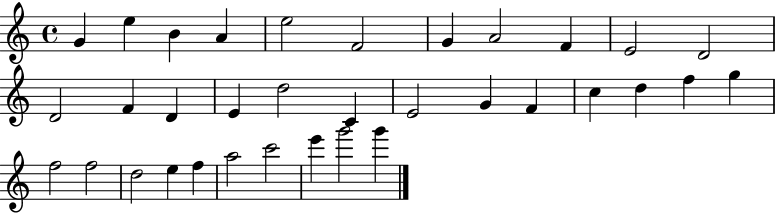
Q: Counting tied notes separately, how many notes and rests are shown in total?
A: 34